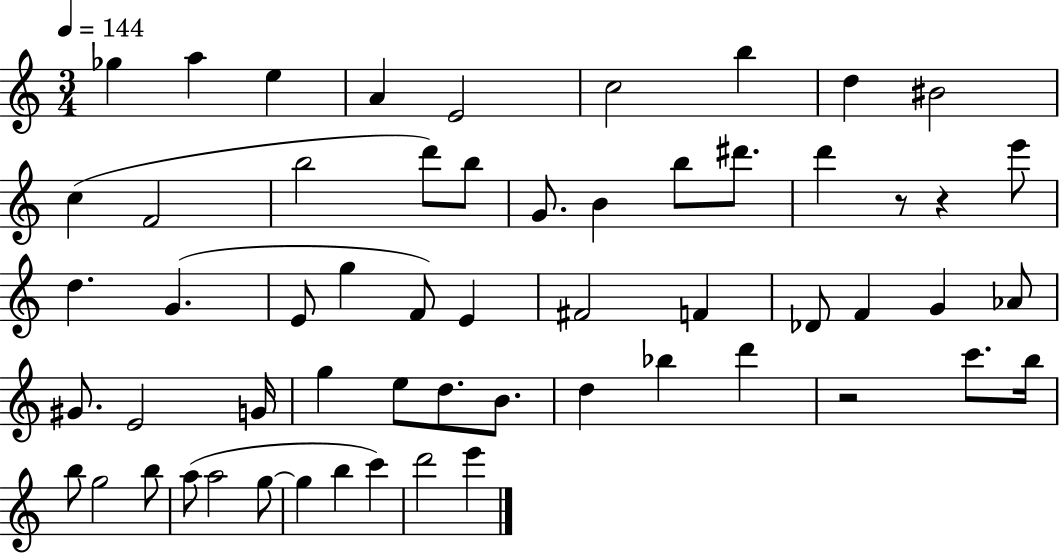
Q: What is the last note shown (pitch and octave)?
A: E6